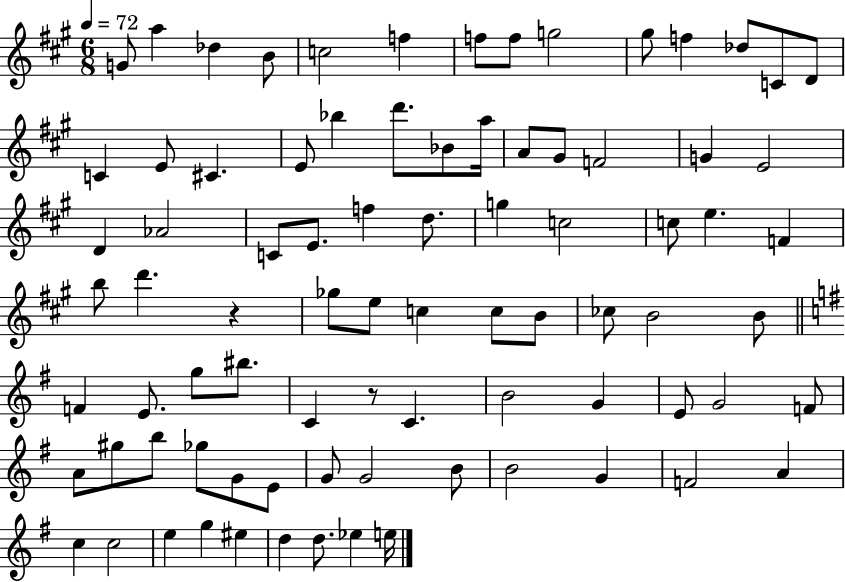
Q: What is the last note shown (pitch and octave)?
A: E5